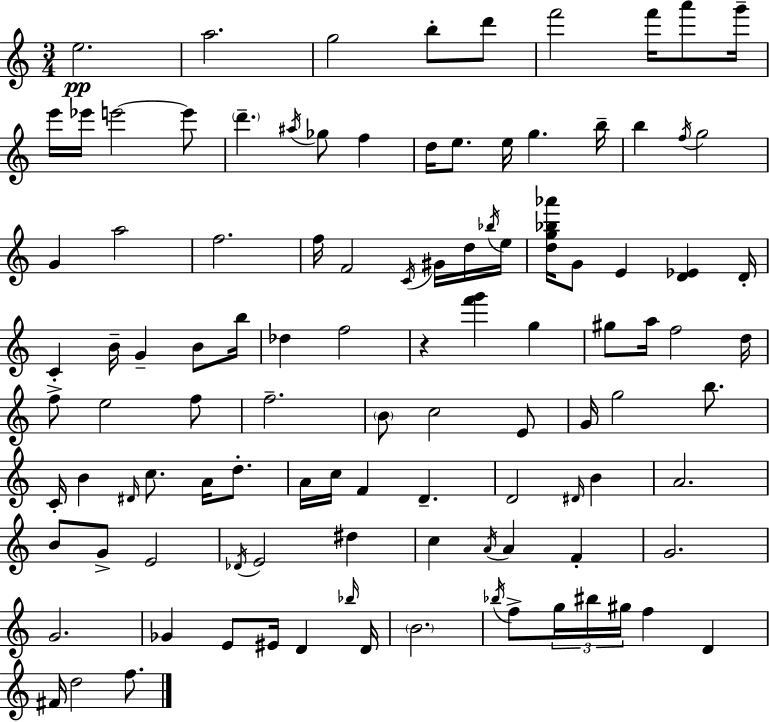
{
  \clef treble
  \numericTimeSignature
  \time 3/4
  \key c \major
  e''2.\pp | a''2. | g''2 b''8-. d'''8 | f'''2 f'''16 a'''8 g'''16-- | \break e'''16 ees'''16 e'''2~ e'''8 | \parenthesize d'''4.-- \acciaccatura { ais''16 } ges''8 f''4 | d''16 e''8. e''16 g''4. b''16-- | b''4 \acciaccatura { f''16 } g''2 | \break g'4 a''2 | f''2. | f''16 f'2 \acciaccatura { c'16 } gis'16 d''16 \acciaccatura { bes''16 } e''16 | <d'' g'' bes'' aes'''>16 g'8 e'4 <d' ees'>4 d'16-. | \break c'4-. b'16-- g'4-- b'8 b''16 | des''4 f''2 | r4 <f''' g'''>4 g''4 | gis''8 a''16 f''2 d''16 | \break f''8-> e''2 f''8 | f''2.-- | \parenthesize b'8 c''2 e'8 | g'16 g''2 b''8. | \break c'16-. b'4 \grace { dis'16 } c''8. a'16 d''8.-. | a'16 c''16 f'4 d'4.-- | d'2 \grace { dis'16 } b'4 | a'2. | \break b'8 g'8-> e'2 | \acciaccatura { des'16 } e'2 dis''4 | c''4 \acciaccatura { a'16 } a'4 f'4-. | g'2. | \break g'2. | ges'4 e'8 eis'16 d'4 \grace { bes''16 } d'16 | \parenthesize b'2. | \acciaccatura { bes''16 } f''8-> \tuplet 3/2 { g''16 bis''16 gis''16 } f''4 d'4 | \break fis'16 d''2 f''8. | \bar "|."
}